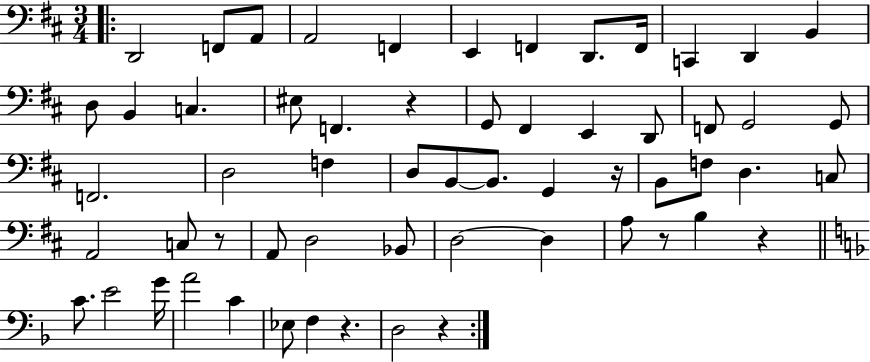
X:1
T:
M:3/4
L:1/8
K:D clef=bass
|: D,,4 =F,, A,, | A,,4 =F,,2 | E,,2 =F,,2 D,,3/2 =F,,/2 | =C,,2 D,,2 B,,2 |
D, B,,2 =C,3 | ^E, =F,,3 z2 | G,, F,,2 E,,2 D,, | =F,, G,,4 G,, |
=F,,6 | D,4 =F,2 | D, B,,- B,,3/2 G,,2 z/2 | B,, =F, D,3 =C, |
A,,4 =C, z | A,, D,4 _B,, | D,4- D,2 | A, z B,2 z2 ||
K:F clef=bass
C3/2 E4 G/2 | A4 C2 | _E, F,2 z3 | D,4 z2 :|